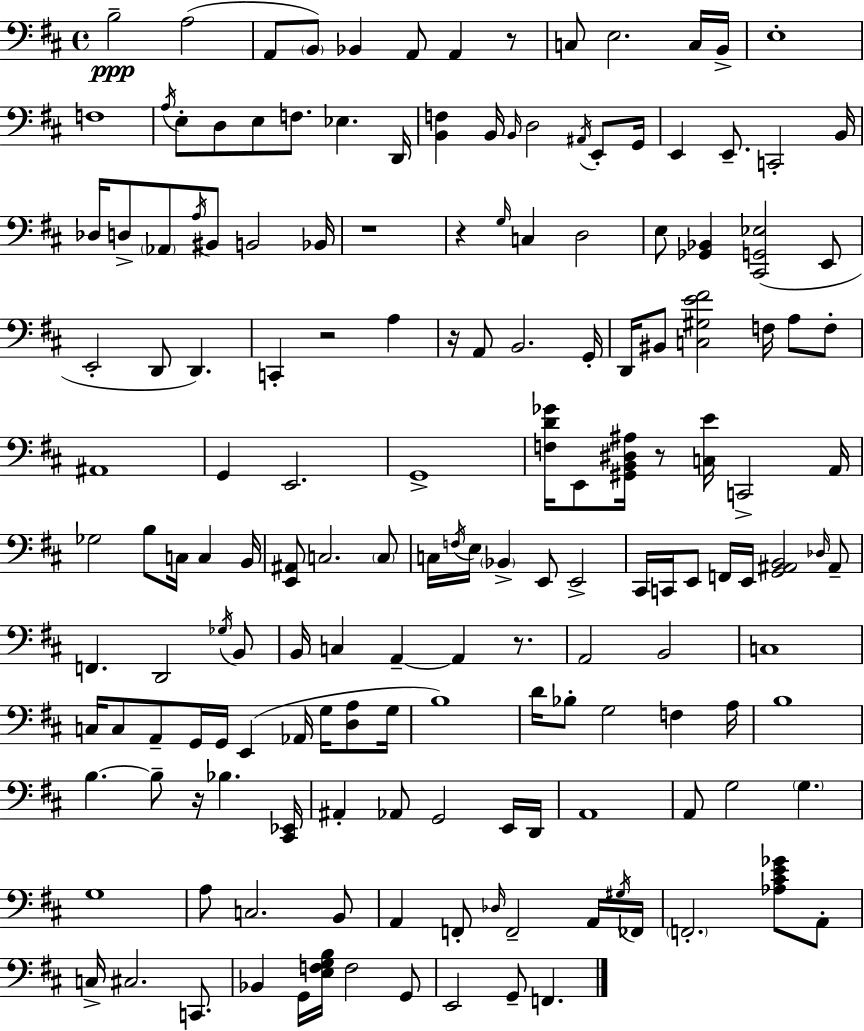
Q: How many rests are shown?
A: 8